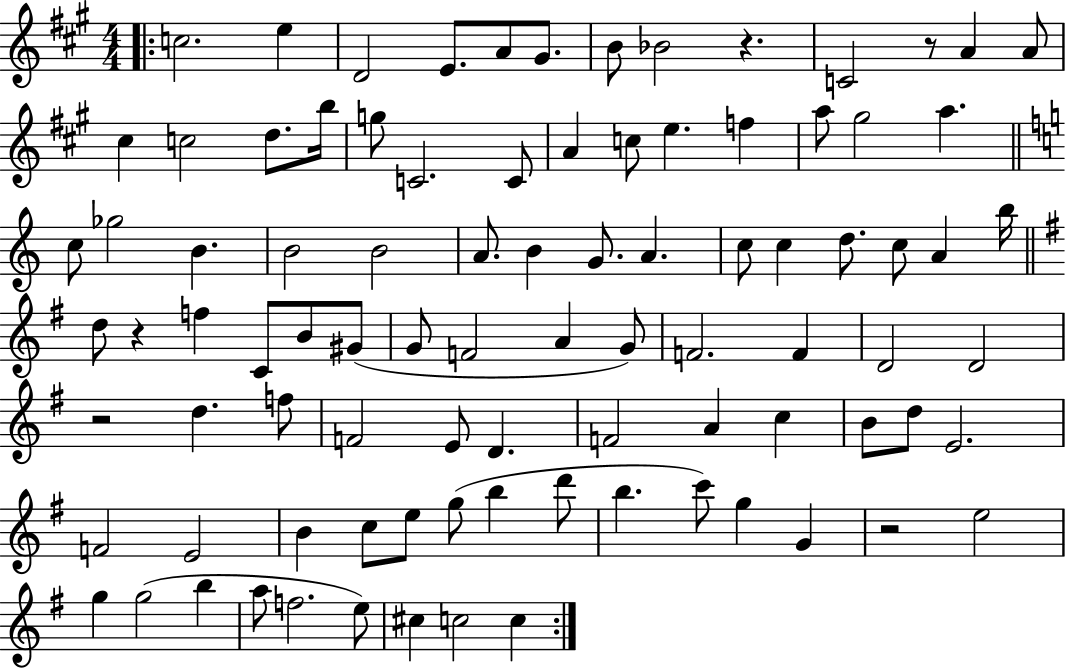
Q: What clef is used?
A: treble